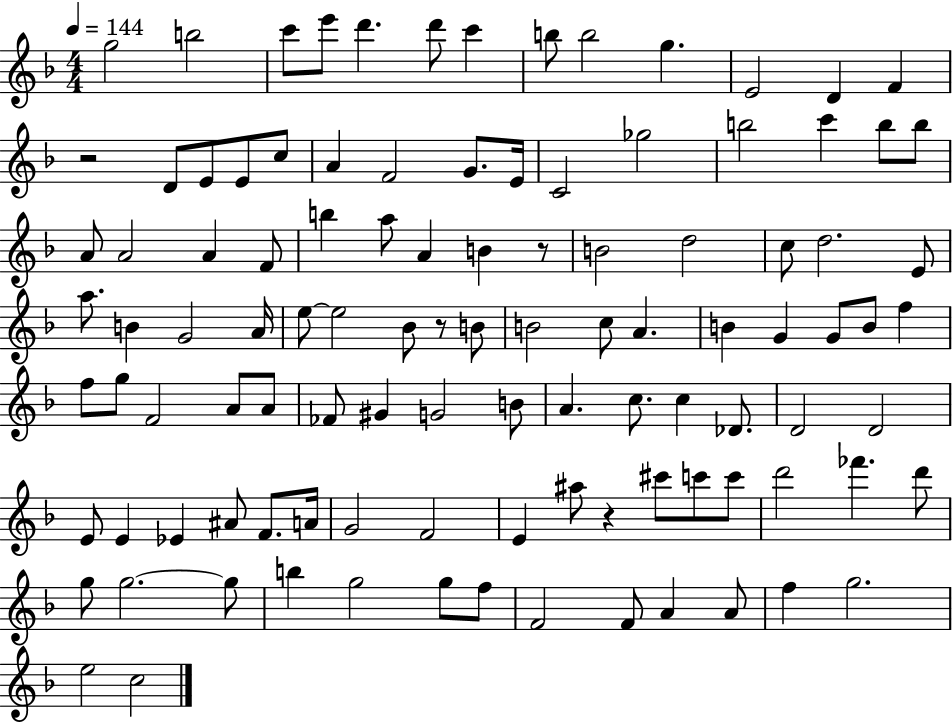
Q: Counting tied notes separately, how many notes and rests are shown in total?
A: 106